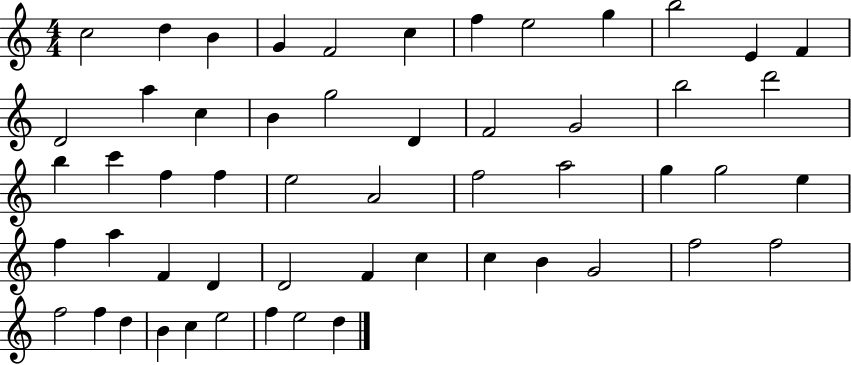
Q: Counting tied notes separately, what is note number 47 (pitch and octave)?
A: F5